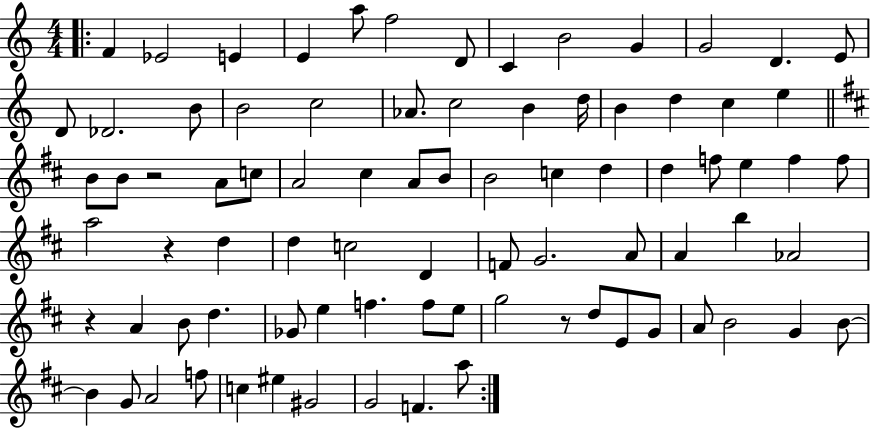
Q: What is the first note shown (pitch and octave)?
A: F4